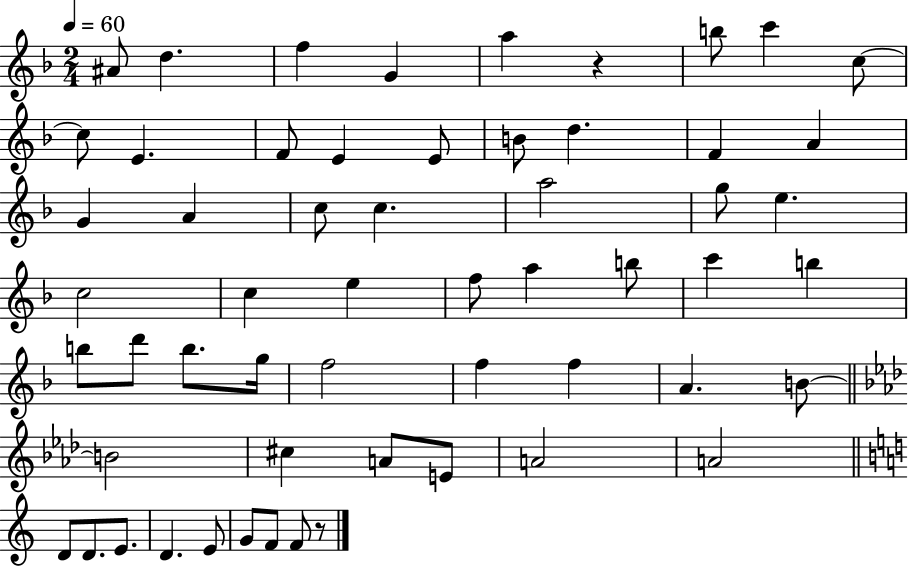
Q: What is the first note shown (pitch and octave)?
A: A#4